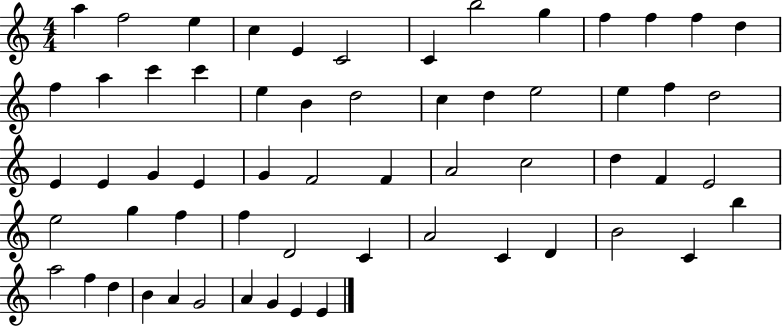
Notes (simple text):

A5/q F5/h E5/q C5/q E4/q C4/h C4/q B5/h G5/q F5/q F5/q F5/q D5/q F5/q A5/q C6/q C6/q E5/q B4/q D5/h C5/q D5/q E5/h E5/q F5/q D5/h E4/q E4/q G4/q E4/q G4/q F4/h F4/q A4/h C5/h D5/q F4/q E4/h E5/h G5/q F5/q F5/q D4/h C4/q A4/h C4/q D4/q B4/h C4/q B5/q A5/h F5/q D5/q B4/q A4/q G4/h A4/q G4/q E4/q E4/q